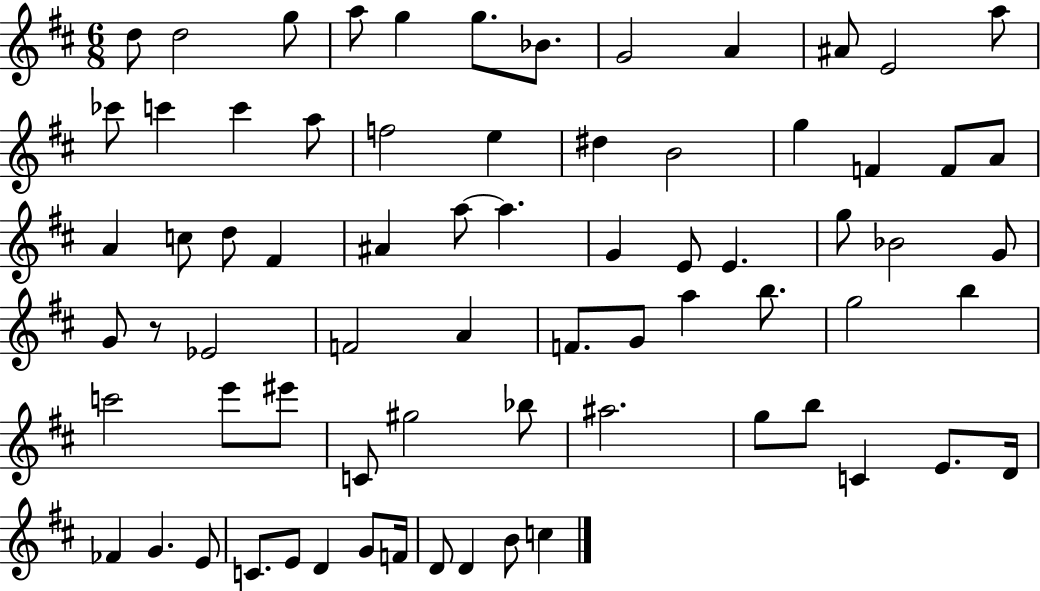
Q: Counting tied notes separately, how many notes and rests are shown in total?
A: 72